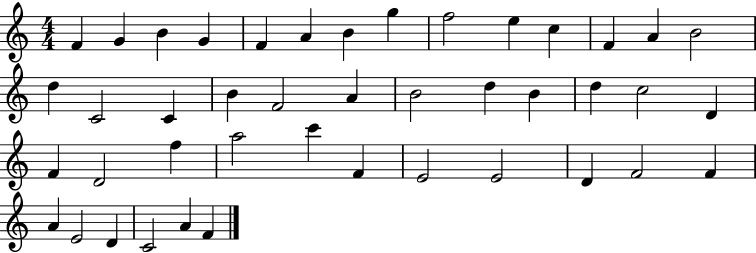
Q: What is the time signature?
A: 4/4